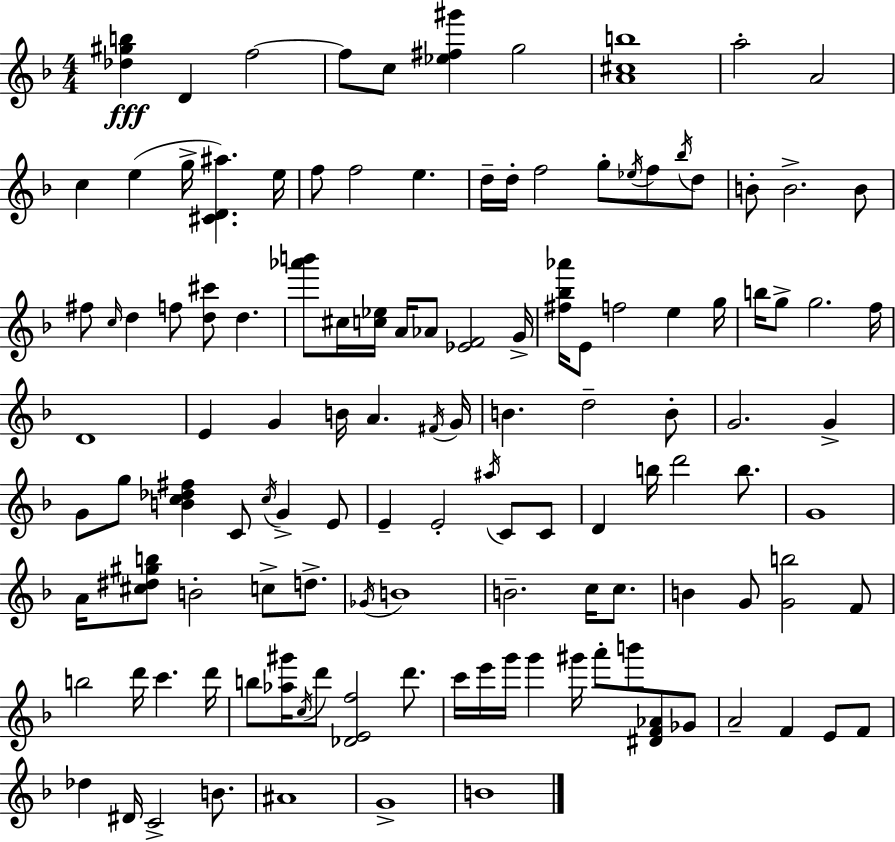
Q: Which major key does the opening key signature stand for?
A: F major